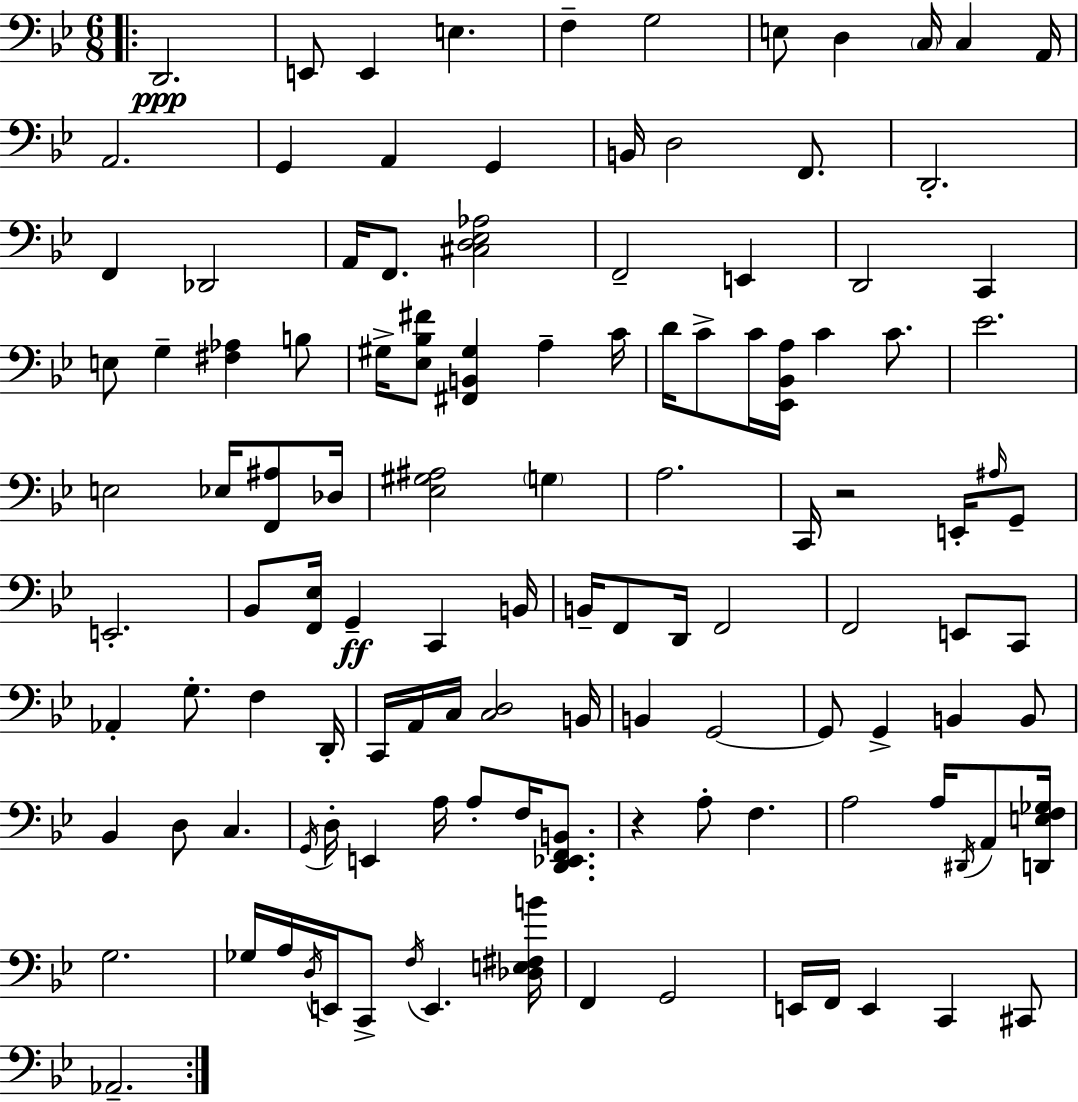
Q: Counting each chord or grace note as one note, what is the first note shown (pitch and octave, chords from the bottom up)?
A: D2